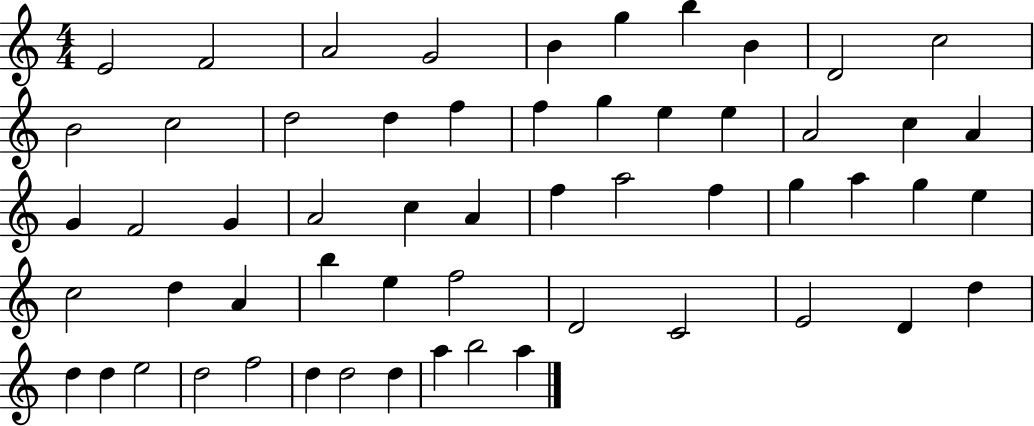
E4/h F4/h A4/h G4/h B4/q G5/q B5/q B4/q D4/h C5/h B4/h C5/h D5/h D5/q F5/q F5/q G5/q E5/q E5/q A4/h C5/q A4/q G4/q F4/h G4/q A4/h C5/q A4/q F5/q A5/h F5/q G5/q A5/q G5/q E5/q C5/h D5/q A4/q B5/q E5/q F5/h D4/h C4/h E4/h D4/q D5/q D5/q D5/q E5/h D5/h F5/h D5/q D5/h D5/q A5/q B5/h A5/q